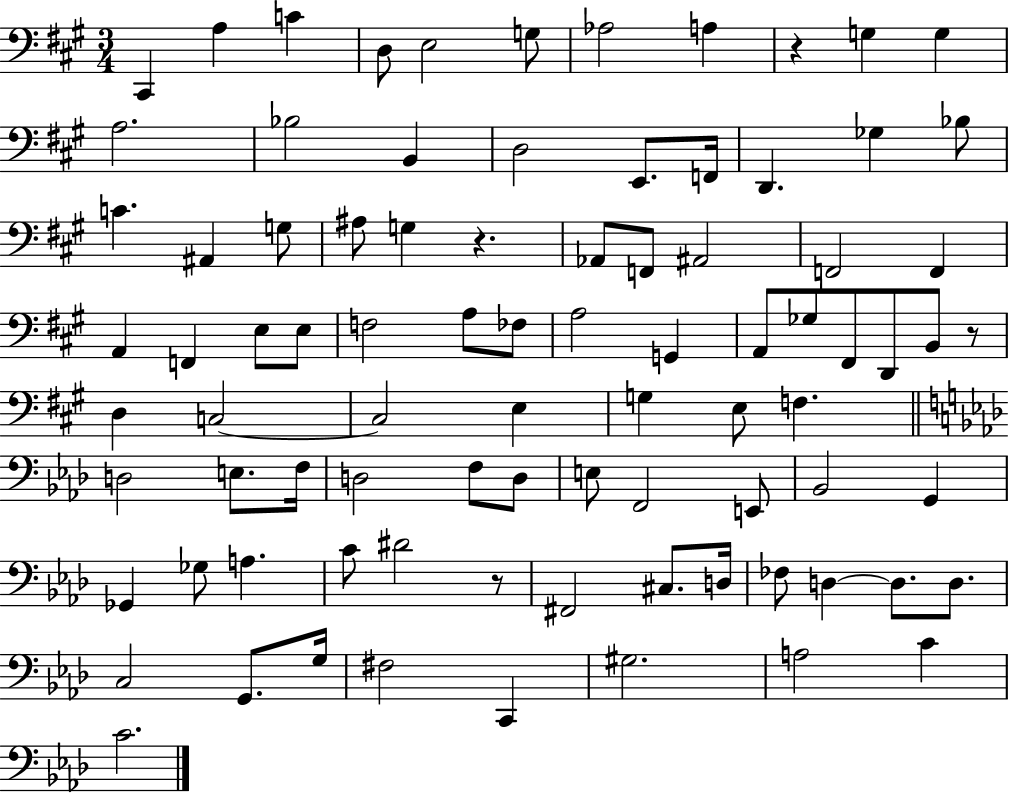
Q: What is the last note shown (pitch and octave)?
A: C4